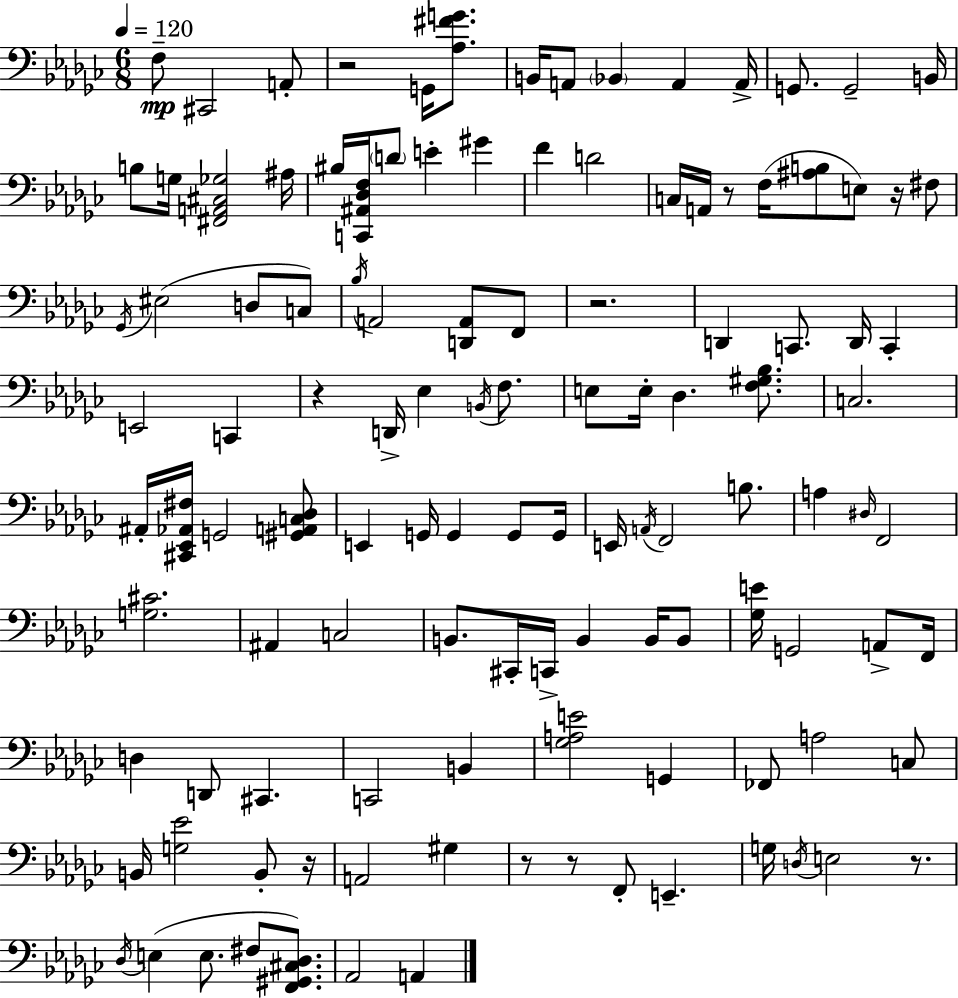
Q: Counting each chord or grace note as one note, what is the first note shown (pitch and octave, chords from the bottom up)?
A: F3